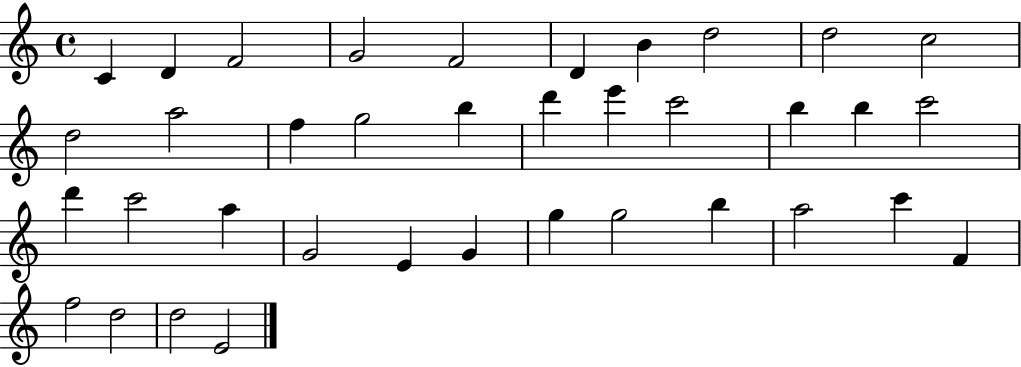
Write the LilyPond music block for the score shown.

{
  \clef treble
  \time 4/4
  \defaultTimeSignature
  \key c \major
  c'4 d'4 f'2 | g'2 f'2 | d'4 b'4 d''2 | d''2 c''2 | \break d''2 a''2 | f''4 g''2 b''4 | d'''4 e'''4 c'''2 | b''4 b''4 c'''2 | \break d'''4 c'''2 a''4 | g'2 e'4 g'4 | g''4 g''2 b''4 | a''2 c'''4 f'4 | \break f''2 d''2 | d''2 e'2 | \bar "|."
}